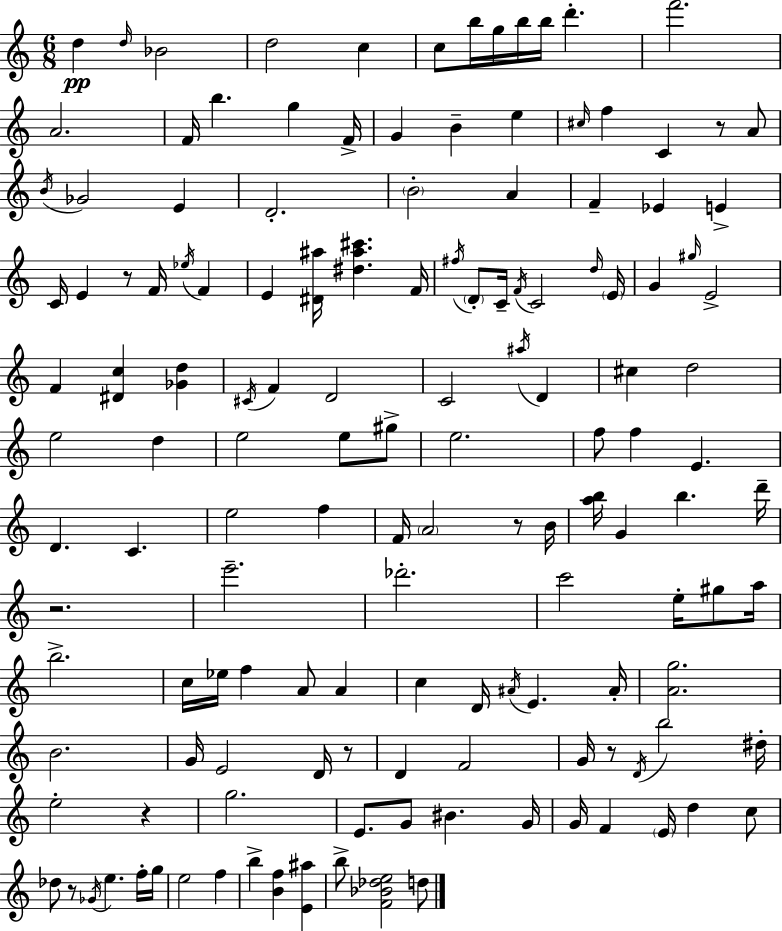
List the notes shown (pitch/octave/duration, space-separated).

D5/q {D5/s} Bb4/h D5/h C5/q C5/e B5/s G5/s B5/s B5/s D6/q. F6/h. A4/h. F4/s B5/q. G5/q F4/s G4/q B4/q E5/q {C#5/s} F5/q C4/q R/e A4/e {B4/s} Gb4/h E4/q D4/h. B4/h A4/q F4/q Eb4/q E4/q C4/s E4/q R/e F4/s {Eb5/s} F4/q E4/q [D#4,A#5]/s [D#5,A#5,C#6]/q. F4/s {F#5/s} D4/e C4/s {F4/s} C4/h {D5/s} E4/s G4/q {G#5/s} E4/h F4/q [D#4,C5]/q [Gb4,D5]/q {C#4/s} F4/q D4/h C4/h {A#5/s} D4/q C#5/q D5/h E5/h D5/q E5/h E5/e G#5/e E5/h. F5/e F5/q E4/q. D4/q. C4/q. E5/h F5/q F4/s A4/h R/e B4/s [A5,B5]/s G4/q B5/q. D6/s R/h. E6/h. Db6/h. C6/h E5/s G#5/e A5/s B5/h. C5/s Eb5/s F5/q A4/e A4/q C5/q D4/s {A#4/s} E4/q. A#4/s [A4,G5]/h. B4/h. G4/s E4/h D4/s R/e D4/q F4/h G4/s R/e {D4/s} B5/h D#5/s E5/h R/q G5/h. E4/e. G4/e B#4/q. G4/s G4/s F4/q E4/s D5/q C5/e Db5/e R/e {Gb4/s} E5/q. F5/s G5/s E5/h F5/q B5/q [B4,F5]/q [E4,A#5]/q B5/e [F4,Bb4,Db5,E5]/h D5/e